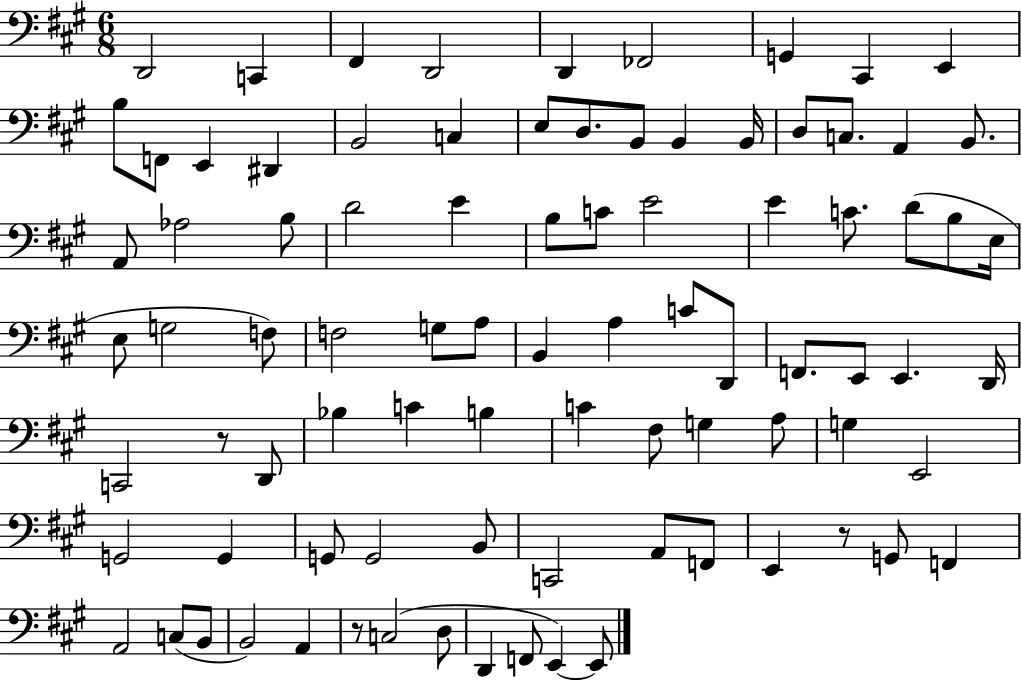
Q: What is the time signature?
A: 6/8